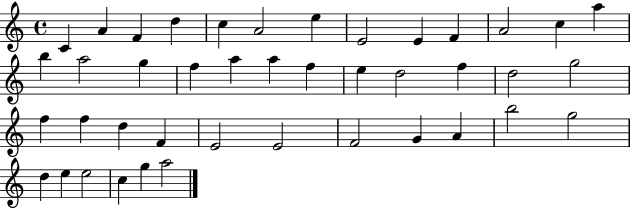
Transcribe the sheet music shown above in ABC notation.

X:1
T:
M:C
L:1/8
K:C
C2 A2 F2 d2 | c2 A4 e2 | E4 E2 F2 | A4 c2 a2 |
b2 a4 g2 | f2 a2 a2 f2 | e2 d4 f2 | d4 g4 |
f2 f2 d2 F2 | E4 E4 | F4 G2 A2 | b4 g4 |
d2 e2 e4 | c2 g2 a4 |]